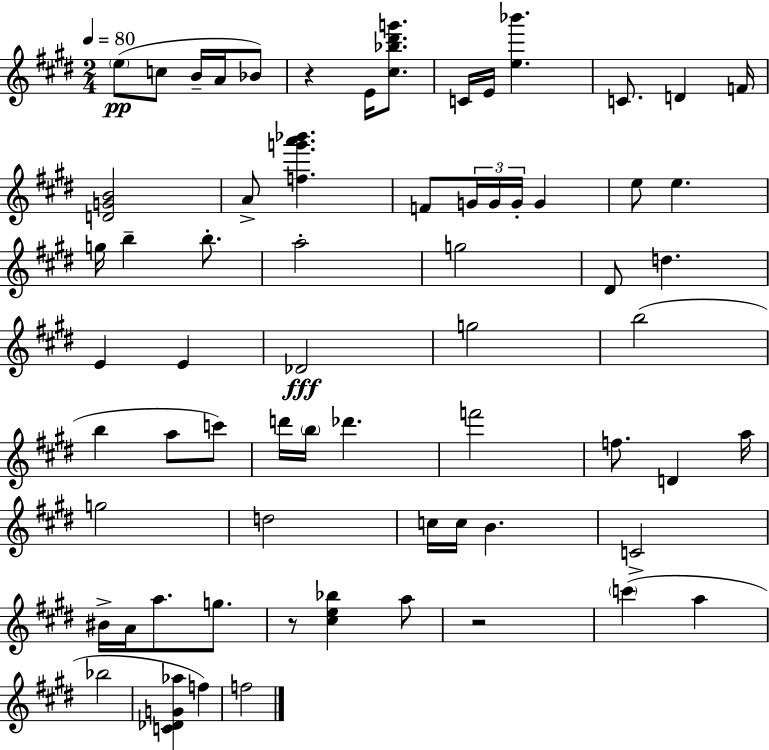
E5/e C5/e B4/s A4/s Bb4/e R/q E4/s [C#5,Bb5,D#6,G6]/e. C4/s E4/s [E5,Bb6]/q. C4/e. D4/q F4/s [D4,G4,B4]/h A4/e [F5,G6,A6,Bb6]/q. F4/e 3(G4/s G4/s G4/s) G4/q E5/e E5/q. G5/s B5/q B5/e. A5/h G5/h D#4/e D5/q. E4/q E4/q Db4/h G5/h B5/h B5/q A5/e C6/e D6/s B5/s Db6/q. F6/h F5/e. D4/q A5/s G5/h D5/h C5/s C5/s B4/q. C4/h B#4/s A4/s A5/e. G5/e. R/e [C#5,E5,Bb5]/q A5/e R/h C6/q A5/q Bb5/h [C4,Db4,G4,Ab5]/q F5/q F5/h